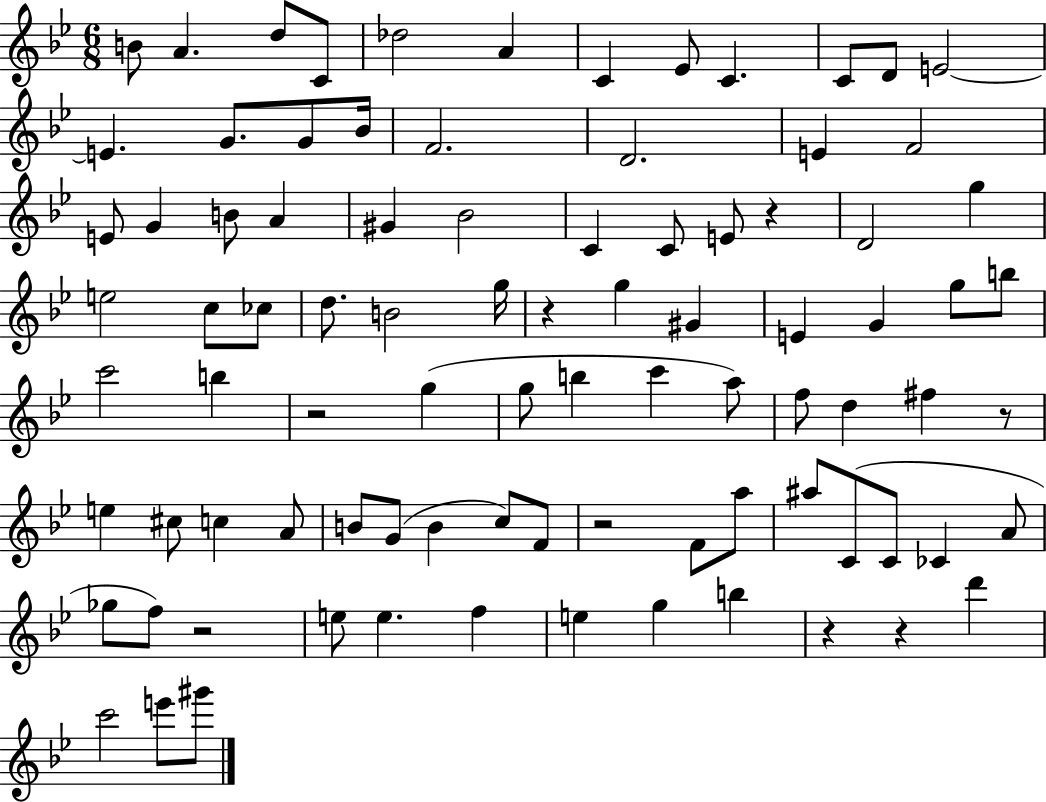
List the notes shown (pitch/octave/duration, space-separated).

B4/e A4/q. D5/e C4/e Db5/h A4/q C4/q Eb4/e C4/q. C4/e D4/e E4/h E4/q. G4/e. G4/e Bb4/s F4/h. D4/h. E4/q F4/h E4/e G4/q B4/e A4/q G#4/q Bb4/h C4/q C4/e E4/e R/q D4/h G5/q E5/h C5/e Cb5/e D5/e. B4/h G5/s R/q G5/q G#4/q E4/q G4/q G5/e B5/e C6/h B5/q R/h G5/q G5/e B5/q C6/q A5/e F5/e D5/q F#5/q R/e E5/q C#5/e C5/q A4/e B4/e G4/e B4/q C5/e F4/e R/h F4/e A5/e A#5/e C4/e C4/e Cb4/q A4/e Gb5/e F5/e R/h E5/e E5/q. F5/q E5/q G5/q B5/q R/q R/q D6/q C6/h E6/e G#6/e